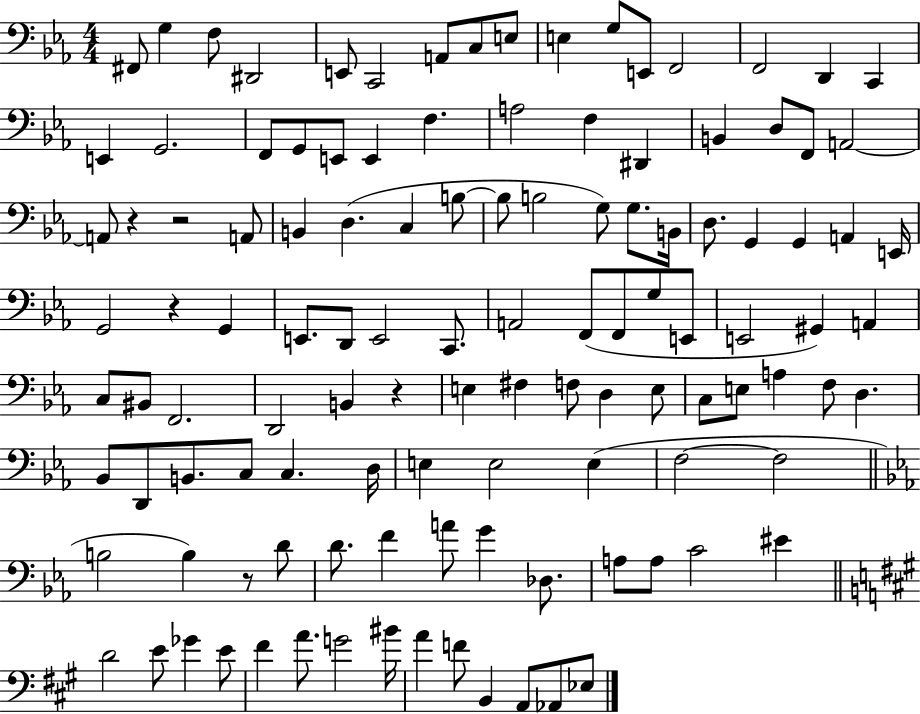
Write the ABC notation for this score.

X:1
T:
M:4/4
L:1/8
K:Eb clef=bass
^F,, G,2 =F, ^D,,4 | =E,, C,,4 =A,, C, =E, | =E,2 G, =E,, F,,4 | F,,4 D,,2 C,,2 |
=E,,2 G,,6 | F,, G,, =E,, =E,,2 F,3 | =A,4 F,2 ^D,,2 | =B,,2 D, F,, =A,,4- |
=A,, z2 z4 =A,, | =B,,2 (D,3 C,2 =B,- | =B, =B,4 G,) G,3/2 =B,,/2 | D,3/2 G,,2 G,,2 =A,,2 =E,,/2 |
G,,4 z2 G,,2 | =E,,3/2 D,, =E,,4 C,,3/2 | =A,,4 (F,, F,, G, =E,, | =E,,4 ^G,,2) =A,,2 |
C, ^B,, F,,6 | D,,4 =B,,2 z2 | =E,2 ^F,2 =F, D,2 =E, | C, =E, =A,2 F, D,3 |
B,, D,, =B,,3/2 C, C,3 D,/2 | =E,2 =E,4 (=E,2 | F,4- F,4 ||
K:Eb clef=bass
=B,4 =B,2) z D | D3/2 F2 =A G2 _D,3/2 | =A, =A, C4 ^E2 ||
K:A clef=bass
D4 E _G2 E | F2 A3/2 =G4 ^B/2 | A2 =F B,,2 A,, _A,, _E, |]